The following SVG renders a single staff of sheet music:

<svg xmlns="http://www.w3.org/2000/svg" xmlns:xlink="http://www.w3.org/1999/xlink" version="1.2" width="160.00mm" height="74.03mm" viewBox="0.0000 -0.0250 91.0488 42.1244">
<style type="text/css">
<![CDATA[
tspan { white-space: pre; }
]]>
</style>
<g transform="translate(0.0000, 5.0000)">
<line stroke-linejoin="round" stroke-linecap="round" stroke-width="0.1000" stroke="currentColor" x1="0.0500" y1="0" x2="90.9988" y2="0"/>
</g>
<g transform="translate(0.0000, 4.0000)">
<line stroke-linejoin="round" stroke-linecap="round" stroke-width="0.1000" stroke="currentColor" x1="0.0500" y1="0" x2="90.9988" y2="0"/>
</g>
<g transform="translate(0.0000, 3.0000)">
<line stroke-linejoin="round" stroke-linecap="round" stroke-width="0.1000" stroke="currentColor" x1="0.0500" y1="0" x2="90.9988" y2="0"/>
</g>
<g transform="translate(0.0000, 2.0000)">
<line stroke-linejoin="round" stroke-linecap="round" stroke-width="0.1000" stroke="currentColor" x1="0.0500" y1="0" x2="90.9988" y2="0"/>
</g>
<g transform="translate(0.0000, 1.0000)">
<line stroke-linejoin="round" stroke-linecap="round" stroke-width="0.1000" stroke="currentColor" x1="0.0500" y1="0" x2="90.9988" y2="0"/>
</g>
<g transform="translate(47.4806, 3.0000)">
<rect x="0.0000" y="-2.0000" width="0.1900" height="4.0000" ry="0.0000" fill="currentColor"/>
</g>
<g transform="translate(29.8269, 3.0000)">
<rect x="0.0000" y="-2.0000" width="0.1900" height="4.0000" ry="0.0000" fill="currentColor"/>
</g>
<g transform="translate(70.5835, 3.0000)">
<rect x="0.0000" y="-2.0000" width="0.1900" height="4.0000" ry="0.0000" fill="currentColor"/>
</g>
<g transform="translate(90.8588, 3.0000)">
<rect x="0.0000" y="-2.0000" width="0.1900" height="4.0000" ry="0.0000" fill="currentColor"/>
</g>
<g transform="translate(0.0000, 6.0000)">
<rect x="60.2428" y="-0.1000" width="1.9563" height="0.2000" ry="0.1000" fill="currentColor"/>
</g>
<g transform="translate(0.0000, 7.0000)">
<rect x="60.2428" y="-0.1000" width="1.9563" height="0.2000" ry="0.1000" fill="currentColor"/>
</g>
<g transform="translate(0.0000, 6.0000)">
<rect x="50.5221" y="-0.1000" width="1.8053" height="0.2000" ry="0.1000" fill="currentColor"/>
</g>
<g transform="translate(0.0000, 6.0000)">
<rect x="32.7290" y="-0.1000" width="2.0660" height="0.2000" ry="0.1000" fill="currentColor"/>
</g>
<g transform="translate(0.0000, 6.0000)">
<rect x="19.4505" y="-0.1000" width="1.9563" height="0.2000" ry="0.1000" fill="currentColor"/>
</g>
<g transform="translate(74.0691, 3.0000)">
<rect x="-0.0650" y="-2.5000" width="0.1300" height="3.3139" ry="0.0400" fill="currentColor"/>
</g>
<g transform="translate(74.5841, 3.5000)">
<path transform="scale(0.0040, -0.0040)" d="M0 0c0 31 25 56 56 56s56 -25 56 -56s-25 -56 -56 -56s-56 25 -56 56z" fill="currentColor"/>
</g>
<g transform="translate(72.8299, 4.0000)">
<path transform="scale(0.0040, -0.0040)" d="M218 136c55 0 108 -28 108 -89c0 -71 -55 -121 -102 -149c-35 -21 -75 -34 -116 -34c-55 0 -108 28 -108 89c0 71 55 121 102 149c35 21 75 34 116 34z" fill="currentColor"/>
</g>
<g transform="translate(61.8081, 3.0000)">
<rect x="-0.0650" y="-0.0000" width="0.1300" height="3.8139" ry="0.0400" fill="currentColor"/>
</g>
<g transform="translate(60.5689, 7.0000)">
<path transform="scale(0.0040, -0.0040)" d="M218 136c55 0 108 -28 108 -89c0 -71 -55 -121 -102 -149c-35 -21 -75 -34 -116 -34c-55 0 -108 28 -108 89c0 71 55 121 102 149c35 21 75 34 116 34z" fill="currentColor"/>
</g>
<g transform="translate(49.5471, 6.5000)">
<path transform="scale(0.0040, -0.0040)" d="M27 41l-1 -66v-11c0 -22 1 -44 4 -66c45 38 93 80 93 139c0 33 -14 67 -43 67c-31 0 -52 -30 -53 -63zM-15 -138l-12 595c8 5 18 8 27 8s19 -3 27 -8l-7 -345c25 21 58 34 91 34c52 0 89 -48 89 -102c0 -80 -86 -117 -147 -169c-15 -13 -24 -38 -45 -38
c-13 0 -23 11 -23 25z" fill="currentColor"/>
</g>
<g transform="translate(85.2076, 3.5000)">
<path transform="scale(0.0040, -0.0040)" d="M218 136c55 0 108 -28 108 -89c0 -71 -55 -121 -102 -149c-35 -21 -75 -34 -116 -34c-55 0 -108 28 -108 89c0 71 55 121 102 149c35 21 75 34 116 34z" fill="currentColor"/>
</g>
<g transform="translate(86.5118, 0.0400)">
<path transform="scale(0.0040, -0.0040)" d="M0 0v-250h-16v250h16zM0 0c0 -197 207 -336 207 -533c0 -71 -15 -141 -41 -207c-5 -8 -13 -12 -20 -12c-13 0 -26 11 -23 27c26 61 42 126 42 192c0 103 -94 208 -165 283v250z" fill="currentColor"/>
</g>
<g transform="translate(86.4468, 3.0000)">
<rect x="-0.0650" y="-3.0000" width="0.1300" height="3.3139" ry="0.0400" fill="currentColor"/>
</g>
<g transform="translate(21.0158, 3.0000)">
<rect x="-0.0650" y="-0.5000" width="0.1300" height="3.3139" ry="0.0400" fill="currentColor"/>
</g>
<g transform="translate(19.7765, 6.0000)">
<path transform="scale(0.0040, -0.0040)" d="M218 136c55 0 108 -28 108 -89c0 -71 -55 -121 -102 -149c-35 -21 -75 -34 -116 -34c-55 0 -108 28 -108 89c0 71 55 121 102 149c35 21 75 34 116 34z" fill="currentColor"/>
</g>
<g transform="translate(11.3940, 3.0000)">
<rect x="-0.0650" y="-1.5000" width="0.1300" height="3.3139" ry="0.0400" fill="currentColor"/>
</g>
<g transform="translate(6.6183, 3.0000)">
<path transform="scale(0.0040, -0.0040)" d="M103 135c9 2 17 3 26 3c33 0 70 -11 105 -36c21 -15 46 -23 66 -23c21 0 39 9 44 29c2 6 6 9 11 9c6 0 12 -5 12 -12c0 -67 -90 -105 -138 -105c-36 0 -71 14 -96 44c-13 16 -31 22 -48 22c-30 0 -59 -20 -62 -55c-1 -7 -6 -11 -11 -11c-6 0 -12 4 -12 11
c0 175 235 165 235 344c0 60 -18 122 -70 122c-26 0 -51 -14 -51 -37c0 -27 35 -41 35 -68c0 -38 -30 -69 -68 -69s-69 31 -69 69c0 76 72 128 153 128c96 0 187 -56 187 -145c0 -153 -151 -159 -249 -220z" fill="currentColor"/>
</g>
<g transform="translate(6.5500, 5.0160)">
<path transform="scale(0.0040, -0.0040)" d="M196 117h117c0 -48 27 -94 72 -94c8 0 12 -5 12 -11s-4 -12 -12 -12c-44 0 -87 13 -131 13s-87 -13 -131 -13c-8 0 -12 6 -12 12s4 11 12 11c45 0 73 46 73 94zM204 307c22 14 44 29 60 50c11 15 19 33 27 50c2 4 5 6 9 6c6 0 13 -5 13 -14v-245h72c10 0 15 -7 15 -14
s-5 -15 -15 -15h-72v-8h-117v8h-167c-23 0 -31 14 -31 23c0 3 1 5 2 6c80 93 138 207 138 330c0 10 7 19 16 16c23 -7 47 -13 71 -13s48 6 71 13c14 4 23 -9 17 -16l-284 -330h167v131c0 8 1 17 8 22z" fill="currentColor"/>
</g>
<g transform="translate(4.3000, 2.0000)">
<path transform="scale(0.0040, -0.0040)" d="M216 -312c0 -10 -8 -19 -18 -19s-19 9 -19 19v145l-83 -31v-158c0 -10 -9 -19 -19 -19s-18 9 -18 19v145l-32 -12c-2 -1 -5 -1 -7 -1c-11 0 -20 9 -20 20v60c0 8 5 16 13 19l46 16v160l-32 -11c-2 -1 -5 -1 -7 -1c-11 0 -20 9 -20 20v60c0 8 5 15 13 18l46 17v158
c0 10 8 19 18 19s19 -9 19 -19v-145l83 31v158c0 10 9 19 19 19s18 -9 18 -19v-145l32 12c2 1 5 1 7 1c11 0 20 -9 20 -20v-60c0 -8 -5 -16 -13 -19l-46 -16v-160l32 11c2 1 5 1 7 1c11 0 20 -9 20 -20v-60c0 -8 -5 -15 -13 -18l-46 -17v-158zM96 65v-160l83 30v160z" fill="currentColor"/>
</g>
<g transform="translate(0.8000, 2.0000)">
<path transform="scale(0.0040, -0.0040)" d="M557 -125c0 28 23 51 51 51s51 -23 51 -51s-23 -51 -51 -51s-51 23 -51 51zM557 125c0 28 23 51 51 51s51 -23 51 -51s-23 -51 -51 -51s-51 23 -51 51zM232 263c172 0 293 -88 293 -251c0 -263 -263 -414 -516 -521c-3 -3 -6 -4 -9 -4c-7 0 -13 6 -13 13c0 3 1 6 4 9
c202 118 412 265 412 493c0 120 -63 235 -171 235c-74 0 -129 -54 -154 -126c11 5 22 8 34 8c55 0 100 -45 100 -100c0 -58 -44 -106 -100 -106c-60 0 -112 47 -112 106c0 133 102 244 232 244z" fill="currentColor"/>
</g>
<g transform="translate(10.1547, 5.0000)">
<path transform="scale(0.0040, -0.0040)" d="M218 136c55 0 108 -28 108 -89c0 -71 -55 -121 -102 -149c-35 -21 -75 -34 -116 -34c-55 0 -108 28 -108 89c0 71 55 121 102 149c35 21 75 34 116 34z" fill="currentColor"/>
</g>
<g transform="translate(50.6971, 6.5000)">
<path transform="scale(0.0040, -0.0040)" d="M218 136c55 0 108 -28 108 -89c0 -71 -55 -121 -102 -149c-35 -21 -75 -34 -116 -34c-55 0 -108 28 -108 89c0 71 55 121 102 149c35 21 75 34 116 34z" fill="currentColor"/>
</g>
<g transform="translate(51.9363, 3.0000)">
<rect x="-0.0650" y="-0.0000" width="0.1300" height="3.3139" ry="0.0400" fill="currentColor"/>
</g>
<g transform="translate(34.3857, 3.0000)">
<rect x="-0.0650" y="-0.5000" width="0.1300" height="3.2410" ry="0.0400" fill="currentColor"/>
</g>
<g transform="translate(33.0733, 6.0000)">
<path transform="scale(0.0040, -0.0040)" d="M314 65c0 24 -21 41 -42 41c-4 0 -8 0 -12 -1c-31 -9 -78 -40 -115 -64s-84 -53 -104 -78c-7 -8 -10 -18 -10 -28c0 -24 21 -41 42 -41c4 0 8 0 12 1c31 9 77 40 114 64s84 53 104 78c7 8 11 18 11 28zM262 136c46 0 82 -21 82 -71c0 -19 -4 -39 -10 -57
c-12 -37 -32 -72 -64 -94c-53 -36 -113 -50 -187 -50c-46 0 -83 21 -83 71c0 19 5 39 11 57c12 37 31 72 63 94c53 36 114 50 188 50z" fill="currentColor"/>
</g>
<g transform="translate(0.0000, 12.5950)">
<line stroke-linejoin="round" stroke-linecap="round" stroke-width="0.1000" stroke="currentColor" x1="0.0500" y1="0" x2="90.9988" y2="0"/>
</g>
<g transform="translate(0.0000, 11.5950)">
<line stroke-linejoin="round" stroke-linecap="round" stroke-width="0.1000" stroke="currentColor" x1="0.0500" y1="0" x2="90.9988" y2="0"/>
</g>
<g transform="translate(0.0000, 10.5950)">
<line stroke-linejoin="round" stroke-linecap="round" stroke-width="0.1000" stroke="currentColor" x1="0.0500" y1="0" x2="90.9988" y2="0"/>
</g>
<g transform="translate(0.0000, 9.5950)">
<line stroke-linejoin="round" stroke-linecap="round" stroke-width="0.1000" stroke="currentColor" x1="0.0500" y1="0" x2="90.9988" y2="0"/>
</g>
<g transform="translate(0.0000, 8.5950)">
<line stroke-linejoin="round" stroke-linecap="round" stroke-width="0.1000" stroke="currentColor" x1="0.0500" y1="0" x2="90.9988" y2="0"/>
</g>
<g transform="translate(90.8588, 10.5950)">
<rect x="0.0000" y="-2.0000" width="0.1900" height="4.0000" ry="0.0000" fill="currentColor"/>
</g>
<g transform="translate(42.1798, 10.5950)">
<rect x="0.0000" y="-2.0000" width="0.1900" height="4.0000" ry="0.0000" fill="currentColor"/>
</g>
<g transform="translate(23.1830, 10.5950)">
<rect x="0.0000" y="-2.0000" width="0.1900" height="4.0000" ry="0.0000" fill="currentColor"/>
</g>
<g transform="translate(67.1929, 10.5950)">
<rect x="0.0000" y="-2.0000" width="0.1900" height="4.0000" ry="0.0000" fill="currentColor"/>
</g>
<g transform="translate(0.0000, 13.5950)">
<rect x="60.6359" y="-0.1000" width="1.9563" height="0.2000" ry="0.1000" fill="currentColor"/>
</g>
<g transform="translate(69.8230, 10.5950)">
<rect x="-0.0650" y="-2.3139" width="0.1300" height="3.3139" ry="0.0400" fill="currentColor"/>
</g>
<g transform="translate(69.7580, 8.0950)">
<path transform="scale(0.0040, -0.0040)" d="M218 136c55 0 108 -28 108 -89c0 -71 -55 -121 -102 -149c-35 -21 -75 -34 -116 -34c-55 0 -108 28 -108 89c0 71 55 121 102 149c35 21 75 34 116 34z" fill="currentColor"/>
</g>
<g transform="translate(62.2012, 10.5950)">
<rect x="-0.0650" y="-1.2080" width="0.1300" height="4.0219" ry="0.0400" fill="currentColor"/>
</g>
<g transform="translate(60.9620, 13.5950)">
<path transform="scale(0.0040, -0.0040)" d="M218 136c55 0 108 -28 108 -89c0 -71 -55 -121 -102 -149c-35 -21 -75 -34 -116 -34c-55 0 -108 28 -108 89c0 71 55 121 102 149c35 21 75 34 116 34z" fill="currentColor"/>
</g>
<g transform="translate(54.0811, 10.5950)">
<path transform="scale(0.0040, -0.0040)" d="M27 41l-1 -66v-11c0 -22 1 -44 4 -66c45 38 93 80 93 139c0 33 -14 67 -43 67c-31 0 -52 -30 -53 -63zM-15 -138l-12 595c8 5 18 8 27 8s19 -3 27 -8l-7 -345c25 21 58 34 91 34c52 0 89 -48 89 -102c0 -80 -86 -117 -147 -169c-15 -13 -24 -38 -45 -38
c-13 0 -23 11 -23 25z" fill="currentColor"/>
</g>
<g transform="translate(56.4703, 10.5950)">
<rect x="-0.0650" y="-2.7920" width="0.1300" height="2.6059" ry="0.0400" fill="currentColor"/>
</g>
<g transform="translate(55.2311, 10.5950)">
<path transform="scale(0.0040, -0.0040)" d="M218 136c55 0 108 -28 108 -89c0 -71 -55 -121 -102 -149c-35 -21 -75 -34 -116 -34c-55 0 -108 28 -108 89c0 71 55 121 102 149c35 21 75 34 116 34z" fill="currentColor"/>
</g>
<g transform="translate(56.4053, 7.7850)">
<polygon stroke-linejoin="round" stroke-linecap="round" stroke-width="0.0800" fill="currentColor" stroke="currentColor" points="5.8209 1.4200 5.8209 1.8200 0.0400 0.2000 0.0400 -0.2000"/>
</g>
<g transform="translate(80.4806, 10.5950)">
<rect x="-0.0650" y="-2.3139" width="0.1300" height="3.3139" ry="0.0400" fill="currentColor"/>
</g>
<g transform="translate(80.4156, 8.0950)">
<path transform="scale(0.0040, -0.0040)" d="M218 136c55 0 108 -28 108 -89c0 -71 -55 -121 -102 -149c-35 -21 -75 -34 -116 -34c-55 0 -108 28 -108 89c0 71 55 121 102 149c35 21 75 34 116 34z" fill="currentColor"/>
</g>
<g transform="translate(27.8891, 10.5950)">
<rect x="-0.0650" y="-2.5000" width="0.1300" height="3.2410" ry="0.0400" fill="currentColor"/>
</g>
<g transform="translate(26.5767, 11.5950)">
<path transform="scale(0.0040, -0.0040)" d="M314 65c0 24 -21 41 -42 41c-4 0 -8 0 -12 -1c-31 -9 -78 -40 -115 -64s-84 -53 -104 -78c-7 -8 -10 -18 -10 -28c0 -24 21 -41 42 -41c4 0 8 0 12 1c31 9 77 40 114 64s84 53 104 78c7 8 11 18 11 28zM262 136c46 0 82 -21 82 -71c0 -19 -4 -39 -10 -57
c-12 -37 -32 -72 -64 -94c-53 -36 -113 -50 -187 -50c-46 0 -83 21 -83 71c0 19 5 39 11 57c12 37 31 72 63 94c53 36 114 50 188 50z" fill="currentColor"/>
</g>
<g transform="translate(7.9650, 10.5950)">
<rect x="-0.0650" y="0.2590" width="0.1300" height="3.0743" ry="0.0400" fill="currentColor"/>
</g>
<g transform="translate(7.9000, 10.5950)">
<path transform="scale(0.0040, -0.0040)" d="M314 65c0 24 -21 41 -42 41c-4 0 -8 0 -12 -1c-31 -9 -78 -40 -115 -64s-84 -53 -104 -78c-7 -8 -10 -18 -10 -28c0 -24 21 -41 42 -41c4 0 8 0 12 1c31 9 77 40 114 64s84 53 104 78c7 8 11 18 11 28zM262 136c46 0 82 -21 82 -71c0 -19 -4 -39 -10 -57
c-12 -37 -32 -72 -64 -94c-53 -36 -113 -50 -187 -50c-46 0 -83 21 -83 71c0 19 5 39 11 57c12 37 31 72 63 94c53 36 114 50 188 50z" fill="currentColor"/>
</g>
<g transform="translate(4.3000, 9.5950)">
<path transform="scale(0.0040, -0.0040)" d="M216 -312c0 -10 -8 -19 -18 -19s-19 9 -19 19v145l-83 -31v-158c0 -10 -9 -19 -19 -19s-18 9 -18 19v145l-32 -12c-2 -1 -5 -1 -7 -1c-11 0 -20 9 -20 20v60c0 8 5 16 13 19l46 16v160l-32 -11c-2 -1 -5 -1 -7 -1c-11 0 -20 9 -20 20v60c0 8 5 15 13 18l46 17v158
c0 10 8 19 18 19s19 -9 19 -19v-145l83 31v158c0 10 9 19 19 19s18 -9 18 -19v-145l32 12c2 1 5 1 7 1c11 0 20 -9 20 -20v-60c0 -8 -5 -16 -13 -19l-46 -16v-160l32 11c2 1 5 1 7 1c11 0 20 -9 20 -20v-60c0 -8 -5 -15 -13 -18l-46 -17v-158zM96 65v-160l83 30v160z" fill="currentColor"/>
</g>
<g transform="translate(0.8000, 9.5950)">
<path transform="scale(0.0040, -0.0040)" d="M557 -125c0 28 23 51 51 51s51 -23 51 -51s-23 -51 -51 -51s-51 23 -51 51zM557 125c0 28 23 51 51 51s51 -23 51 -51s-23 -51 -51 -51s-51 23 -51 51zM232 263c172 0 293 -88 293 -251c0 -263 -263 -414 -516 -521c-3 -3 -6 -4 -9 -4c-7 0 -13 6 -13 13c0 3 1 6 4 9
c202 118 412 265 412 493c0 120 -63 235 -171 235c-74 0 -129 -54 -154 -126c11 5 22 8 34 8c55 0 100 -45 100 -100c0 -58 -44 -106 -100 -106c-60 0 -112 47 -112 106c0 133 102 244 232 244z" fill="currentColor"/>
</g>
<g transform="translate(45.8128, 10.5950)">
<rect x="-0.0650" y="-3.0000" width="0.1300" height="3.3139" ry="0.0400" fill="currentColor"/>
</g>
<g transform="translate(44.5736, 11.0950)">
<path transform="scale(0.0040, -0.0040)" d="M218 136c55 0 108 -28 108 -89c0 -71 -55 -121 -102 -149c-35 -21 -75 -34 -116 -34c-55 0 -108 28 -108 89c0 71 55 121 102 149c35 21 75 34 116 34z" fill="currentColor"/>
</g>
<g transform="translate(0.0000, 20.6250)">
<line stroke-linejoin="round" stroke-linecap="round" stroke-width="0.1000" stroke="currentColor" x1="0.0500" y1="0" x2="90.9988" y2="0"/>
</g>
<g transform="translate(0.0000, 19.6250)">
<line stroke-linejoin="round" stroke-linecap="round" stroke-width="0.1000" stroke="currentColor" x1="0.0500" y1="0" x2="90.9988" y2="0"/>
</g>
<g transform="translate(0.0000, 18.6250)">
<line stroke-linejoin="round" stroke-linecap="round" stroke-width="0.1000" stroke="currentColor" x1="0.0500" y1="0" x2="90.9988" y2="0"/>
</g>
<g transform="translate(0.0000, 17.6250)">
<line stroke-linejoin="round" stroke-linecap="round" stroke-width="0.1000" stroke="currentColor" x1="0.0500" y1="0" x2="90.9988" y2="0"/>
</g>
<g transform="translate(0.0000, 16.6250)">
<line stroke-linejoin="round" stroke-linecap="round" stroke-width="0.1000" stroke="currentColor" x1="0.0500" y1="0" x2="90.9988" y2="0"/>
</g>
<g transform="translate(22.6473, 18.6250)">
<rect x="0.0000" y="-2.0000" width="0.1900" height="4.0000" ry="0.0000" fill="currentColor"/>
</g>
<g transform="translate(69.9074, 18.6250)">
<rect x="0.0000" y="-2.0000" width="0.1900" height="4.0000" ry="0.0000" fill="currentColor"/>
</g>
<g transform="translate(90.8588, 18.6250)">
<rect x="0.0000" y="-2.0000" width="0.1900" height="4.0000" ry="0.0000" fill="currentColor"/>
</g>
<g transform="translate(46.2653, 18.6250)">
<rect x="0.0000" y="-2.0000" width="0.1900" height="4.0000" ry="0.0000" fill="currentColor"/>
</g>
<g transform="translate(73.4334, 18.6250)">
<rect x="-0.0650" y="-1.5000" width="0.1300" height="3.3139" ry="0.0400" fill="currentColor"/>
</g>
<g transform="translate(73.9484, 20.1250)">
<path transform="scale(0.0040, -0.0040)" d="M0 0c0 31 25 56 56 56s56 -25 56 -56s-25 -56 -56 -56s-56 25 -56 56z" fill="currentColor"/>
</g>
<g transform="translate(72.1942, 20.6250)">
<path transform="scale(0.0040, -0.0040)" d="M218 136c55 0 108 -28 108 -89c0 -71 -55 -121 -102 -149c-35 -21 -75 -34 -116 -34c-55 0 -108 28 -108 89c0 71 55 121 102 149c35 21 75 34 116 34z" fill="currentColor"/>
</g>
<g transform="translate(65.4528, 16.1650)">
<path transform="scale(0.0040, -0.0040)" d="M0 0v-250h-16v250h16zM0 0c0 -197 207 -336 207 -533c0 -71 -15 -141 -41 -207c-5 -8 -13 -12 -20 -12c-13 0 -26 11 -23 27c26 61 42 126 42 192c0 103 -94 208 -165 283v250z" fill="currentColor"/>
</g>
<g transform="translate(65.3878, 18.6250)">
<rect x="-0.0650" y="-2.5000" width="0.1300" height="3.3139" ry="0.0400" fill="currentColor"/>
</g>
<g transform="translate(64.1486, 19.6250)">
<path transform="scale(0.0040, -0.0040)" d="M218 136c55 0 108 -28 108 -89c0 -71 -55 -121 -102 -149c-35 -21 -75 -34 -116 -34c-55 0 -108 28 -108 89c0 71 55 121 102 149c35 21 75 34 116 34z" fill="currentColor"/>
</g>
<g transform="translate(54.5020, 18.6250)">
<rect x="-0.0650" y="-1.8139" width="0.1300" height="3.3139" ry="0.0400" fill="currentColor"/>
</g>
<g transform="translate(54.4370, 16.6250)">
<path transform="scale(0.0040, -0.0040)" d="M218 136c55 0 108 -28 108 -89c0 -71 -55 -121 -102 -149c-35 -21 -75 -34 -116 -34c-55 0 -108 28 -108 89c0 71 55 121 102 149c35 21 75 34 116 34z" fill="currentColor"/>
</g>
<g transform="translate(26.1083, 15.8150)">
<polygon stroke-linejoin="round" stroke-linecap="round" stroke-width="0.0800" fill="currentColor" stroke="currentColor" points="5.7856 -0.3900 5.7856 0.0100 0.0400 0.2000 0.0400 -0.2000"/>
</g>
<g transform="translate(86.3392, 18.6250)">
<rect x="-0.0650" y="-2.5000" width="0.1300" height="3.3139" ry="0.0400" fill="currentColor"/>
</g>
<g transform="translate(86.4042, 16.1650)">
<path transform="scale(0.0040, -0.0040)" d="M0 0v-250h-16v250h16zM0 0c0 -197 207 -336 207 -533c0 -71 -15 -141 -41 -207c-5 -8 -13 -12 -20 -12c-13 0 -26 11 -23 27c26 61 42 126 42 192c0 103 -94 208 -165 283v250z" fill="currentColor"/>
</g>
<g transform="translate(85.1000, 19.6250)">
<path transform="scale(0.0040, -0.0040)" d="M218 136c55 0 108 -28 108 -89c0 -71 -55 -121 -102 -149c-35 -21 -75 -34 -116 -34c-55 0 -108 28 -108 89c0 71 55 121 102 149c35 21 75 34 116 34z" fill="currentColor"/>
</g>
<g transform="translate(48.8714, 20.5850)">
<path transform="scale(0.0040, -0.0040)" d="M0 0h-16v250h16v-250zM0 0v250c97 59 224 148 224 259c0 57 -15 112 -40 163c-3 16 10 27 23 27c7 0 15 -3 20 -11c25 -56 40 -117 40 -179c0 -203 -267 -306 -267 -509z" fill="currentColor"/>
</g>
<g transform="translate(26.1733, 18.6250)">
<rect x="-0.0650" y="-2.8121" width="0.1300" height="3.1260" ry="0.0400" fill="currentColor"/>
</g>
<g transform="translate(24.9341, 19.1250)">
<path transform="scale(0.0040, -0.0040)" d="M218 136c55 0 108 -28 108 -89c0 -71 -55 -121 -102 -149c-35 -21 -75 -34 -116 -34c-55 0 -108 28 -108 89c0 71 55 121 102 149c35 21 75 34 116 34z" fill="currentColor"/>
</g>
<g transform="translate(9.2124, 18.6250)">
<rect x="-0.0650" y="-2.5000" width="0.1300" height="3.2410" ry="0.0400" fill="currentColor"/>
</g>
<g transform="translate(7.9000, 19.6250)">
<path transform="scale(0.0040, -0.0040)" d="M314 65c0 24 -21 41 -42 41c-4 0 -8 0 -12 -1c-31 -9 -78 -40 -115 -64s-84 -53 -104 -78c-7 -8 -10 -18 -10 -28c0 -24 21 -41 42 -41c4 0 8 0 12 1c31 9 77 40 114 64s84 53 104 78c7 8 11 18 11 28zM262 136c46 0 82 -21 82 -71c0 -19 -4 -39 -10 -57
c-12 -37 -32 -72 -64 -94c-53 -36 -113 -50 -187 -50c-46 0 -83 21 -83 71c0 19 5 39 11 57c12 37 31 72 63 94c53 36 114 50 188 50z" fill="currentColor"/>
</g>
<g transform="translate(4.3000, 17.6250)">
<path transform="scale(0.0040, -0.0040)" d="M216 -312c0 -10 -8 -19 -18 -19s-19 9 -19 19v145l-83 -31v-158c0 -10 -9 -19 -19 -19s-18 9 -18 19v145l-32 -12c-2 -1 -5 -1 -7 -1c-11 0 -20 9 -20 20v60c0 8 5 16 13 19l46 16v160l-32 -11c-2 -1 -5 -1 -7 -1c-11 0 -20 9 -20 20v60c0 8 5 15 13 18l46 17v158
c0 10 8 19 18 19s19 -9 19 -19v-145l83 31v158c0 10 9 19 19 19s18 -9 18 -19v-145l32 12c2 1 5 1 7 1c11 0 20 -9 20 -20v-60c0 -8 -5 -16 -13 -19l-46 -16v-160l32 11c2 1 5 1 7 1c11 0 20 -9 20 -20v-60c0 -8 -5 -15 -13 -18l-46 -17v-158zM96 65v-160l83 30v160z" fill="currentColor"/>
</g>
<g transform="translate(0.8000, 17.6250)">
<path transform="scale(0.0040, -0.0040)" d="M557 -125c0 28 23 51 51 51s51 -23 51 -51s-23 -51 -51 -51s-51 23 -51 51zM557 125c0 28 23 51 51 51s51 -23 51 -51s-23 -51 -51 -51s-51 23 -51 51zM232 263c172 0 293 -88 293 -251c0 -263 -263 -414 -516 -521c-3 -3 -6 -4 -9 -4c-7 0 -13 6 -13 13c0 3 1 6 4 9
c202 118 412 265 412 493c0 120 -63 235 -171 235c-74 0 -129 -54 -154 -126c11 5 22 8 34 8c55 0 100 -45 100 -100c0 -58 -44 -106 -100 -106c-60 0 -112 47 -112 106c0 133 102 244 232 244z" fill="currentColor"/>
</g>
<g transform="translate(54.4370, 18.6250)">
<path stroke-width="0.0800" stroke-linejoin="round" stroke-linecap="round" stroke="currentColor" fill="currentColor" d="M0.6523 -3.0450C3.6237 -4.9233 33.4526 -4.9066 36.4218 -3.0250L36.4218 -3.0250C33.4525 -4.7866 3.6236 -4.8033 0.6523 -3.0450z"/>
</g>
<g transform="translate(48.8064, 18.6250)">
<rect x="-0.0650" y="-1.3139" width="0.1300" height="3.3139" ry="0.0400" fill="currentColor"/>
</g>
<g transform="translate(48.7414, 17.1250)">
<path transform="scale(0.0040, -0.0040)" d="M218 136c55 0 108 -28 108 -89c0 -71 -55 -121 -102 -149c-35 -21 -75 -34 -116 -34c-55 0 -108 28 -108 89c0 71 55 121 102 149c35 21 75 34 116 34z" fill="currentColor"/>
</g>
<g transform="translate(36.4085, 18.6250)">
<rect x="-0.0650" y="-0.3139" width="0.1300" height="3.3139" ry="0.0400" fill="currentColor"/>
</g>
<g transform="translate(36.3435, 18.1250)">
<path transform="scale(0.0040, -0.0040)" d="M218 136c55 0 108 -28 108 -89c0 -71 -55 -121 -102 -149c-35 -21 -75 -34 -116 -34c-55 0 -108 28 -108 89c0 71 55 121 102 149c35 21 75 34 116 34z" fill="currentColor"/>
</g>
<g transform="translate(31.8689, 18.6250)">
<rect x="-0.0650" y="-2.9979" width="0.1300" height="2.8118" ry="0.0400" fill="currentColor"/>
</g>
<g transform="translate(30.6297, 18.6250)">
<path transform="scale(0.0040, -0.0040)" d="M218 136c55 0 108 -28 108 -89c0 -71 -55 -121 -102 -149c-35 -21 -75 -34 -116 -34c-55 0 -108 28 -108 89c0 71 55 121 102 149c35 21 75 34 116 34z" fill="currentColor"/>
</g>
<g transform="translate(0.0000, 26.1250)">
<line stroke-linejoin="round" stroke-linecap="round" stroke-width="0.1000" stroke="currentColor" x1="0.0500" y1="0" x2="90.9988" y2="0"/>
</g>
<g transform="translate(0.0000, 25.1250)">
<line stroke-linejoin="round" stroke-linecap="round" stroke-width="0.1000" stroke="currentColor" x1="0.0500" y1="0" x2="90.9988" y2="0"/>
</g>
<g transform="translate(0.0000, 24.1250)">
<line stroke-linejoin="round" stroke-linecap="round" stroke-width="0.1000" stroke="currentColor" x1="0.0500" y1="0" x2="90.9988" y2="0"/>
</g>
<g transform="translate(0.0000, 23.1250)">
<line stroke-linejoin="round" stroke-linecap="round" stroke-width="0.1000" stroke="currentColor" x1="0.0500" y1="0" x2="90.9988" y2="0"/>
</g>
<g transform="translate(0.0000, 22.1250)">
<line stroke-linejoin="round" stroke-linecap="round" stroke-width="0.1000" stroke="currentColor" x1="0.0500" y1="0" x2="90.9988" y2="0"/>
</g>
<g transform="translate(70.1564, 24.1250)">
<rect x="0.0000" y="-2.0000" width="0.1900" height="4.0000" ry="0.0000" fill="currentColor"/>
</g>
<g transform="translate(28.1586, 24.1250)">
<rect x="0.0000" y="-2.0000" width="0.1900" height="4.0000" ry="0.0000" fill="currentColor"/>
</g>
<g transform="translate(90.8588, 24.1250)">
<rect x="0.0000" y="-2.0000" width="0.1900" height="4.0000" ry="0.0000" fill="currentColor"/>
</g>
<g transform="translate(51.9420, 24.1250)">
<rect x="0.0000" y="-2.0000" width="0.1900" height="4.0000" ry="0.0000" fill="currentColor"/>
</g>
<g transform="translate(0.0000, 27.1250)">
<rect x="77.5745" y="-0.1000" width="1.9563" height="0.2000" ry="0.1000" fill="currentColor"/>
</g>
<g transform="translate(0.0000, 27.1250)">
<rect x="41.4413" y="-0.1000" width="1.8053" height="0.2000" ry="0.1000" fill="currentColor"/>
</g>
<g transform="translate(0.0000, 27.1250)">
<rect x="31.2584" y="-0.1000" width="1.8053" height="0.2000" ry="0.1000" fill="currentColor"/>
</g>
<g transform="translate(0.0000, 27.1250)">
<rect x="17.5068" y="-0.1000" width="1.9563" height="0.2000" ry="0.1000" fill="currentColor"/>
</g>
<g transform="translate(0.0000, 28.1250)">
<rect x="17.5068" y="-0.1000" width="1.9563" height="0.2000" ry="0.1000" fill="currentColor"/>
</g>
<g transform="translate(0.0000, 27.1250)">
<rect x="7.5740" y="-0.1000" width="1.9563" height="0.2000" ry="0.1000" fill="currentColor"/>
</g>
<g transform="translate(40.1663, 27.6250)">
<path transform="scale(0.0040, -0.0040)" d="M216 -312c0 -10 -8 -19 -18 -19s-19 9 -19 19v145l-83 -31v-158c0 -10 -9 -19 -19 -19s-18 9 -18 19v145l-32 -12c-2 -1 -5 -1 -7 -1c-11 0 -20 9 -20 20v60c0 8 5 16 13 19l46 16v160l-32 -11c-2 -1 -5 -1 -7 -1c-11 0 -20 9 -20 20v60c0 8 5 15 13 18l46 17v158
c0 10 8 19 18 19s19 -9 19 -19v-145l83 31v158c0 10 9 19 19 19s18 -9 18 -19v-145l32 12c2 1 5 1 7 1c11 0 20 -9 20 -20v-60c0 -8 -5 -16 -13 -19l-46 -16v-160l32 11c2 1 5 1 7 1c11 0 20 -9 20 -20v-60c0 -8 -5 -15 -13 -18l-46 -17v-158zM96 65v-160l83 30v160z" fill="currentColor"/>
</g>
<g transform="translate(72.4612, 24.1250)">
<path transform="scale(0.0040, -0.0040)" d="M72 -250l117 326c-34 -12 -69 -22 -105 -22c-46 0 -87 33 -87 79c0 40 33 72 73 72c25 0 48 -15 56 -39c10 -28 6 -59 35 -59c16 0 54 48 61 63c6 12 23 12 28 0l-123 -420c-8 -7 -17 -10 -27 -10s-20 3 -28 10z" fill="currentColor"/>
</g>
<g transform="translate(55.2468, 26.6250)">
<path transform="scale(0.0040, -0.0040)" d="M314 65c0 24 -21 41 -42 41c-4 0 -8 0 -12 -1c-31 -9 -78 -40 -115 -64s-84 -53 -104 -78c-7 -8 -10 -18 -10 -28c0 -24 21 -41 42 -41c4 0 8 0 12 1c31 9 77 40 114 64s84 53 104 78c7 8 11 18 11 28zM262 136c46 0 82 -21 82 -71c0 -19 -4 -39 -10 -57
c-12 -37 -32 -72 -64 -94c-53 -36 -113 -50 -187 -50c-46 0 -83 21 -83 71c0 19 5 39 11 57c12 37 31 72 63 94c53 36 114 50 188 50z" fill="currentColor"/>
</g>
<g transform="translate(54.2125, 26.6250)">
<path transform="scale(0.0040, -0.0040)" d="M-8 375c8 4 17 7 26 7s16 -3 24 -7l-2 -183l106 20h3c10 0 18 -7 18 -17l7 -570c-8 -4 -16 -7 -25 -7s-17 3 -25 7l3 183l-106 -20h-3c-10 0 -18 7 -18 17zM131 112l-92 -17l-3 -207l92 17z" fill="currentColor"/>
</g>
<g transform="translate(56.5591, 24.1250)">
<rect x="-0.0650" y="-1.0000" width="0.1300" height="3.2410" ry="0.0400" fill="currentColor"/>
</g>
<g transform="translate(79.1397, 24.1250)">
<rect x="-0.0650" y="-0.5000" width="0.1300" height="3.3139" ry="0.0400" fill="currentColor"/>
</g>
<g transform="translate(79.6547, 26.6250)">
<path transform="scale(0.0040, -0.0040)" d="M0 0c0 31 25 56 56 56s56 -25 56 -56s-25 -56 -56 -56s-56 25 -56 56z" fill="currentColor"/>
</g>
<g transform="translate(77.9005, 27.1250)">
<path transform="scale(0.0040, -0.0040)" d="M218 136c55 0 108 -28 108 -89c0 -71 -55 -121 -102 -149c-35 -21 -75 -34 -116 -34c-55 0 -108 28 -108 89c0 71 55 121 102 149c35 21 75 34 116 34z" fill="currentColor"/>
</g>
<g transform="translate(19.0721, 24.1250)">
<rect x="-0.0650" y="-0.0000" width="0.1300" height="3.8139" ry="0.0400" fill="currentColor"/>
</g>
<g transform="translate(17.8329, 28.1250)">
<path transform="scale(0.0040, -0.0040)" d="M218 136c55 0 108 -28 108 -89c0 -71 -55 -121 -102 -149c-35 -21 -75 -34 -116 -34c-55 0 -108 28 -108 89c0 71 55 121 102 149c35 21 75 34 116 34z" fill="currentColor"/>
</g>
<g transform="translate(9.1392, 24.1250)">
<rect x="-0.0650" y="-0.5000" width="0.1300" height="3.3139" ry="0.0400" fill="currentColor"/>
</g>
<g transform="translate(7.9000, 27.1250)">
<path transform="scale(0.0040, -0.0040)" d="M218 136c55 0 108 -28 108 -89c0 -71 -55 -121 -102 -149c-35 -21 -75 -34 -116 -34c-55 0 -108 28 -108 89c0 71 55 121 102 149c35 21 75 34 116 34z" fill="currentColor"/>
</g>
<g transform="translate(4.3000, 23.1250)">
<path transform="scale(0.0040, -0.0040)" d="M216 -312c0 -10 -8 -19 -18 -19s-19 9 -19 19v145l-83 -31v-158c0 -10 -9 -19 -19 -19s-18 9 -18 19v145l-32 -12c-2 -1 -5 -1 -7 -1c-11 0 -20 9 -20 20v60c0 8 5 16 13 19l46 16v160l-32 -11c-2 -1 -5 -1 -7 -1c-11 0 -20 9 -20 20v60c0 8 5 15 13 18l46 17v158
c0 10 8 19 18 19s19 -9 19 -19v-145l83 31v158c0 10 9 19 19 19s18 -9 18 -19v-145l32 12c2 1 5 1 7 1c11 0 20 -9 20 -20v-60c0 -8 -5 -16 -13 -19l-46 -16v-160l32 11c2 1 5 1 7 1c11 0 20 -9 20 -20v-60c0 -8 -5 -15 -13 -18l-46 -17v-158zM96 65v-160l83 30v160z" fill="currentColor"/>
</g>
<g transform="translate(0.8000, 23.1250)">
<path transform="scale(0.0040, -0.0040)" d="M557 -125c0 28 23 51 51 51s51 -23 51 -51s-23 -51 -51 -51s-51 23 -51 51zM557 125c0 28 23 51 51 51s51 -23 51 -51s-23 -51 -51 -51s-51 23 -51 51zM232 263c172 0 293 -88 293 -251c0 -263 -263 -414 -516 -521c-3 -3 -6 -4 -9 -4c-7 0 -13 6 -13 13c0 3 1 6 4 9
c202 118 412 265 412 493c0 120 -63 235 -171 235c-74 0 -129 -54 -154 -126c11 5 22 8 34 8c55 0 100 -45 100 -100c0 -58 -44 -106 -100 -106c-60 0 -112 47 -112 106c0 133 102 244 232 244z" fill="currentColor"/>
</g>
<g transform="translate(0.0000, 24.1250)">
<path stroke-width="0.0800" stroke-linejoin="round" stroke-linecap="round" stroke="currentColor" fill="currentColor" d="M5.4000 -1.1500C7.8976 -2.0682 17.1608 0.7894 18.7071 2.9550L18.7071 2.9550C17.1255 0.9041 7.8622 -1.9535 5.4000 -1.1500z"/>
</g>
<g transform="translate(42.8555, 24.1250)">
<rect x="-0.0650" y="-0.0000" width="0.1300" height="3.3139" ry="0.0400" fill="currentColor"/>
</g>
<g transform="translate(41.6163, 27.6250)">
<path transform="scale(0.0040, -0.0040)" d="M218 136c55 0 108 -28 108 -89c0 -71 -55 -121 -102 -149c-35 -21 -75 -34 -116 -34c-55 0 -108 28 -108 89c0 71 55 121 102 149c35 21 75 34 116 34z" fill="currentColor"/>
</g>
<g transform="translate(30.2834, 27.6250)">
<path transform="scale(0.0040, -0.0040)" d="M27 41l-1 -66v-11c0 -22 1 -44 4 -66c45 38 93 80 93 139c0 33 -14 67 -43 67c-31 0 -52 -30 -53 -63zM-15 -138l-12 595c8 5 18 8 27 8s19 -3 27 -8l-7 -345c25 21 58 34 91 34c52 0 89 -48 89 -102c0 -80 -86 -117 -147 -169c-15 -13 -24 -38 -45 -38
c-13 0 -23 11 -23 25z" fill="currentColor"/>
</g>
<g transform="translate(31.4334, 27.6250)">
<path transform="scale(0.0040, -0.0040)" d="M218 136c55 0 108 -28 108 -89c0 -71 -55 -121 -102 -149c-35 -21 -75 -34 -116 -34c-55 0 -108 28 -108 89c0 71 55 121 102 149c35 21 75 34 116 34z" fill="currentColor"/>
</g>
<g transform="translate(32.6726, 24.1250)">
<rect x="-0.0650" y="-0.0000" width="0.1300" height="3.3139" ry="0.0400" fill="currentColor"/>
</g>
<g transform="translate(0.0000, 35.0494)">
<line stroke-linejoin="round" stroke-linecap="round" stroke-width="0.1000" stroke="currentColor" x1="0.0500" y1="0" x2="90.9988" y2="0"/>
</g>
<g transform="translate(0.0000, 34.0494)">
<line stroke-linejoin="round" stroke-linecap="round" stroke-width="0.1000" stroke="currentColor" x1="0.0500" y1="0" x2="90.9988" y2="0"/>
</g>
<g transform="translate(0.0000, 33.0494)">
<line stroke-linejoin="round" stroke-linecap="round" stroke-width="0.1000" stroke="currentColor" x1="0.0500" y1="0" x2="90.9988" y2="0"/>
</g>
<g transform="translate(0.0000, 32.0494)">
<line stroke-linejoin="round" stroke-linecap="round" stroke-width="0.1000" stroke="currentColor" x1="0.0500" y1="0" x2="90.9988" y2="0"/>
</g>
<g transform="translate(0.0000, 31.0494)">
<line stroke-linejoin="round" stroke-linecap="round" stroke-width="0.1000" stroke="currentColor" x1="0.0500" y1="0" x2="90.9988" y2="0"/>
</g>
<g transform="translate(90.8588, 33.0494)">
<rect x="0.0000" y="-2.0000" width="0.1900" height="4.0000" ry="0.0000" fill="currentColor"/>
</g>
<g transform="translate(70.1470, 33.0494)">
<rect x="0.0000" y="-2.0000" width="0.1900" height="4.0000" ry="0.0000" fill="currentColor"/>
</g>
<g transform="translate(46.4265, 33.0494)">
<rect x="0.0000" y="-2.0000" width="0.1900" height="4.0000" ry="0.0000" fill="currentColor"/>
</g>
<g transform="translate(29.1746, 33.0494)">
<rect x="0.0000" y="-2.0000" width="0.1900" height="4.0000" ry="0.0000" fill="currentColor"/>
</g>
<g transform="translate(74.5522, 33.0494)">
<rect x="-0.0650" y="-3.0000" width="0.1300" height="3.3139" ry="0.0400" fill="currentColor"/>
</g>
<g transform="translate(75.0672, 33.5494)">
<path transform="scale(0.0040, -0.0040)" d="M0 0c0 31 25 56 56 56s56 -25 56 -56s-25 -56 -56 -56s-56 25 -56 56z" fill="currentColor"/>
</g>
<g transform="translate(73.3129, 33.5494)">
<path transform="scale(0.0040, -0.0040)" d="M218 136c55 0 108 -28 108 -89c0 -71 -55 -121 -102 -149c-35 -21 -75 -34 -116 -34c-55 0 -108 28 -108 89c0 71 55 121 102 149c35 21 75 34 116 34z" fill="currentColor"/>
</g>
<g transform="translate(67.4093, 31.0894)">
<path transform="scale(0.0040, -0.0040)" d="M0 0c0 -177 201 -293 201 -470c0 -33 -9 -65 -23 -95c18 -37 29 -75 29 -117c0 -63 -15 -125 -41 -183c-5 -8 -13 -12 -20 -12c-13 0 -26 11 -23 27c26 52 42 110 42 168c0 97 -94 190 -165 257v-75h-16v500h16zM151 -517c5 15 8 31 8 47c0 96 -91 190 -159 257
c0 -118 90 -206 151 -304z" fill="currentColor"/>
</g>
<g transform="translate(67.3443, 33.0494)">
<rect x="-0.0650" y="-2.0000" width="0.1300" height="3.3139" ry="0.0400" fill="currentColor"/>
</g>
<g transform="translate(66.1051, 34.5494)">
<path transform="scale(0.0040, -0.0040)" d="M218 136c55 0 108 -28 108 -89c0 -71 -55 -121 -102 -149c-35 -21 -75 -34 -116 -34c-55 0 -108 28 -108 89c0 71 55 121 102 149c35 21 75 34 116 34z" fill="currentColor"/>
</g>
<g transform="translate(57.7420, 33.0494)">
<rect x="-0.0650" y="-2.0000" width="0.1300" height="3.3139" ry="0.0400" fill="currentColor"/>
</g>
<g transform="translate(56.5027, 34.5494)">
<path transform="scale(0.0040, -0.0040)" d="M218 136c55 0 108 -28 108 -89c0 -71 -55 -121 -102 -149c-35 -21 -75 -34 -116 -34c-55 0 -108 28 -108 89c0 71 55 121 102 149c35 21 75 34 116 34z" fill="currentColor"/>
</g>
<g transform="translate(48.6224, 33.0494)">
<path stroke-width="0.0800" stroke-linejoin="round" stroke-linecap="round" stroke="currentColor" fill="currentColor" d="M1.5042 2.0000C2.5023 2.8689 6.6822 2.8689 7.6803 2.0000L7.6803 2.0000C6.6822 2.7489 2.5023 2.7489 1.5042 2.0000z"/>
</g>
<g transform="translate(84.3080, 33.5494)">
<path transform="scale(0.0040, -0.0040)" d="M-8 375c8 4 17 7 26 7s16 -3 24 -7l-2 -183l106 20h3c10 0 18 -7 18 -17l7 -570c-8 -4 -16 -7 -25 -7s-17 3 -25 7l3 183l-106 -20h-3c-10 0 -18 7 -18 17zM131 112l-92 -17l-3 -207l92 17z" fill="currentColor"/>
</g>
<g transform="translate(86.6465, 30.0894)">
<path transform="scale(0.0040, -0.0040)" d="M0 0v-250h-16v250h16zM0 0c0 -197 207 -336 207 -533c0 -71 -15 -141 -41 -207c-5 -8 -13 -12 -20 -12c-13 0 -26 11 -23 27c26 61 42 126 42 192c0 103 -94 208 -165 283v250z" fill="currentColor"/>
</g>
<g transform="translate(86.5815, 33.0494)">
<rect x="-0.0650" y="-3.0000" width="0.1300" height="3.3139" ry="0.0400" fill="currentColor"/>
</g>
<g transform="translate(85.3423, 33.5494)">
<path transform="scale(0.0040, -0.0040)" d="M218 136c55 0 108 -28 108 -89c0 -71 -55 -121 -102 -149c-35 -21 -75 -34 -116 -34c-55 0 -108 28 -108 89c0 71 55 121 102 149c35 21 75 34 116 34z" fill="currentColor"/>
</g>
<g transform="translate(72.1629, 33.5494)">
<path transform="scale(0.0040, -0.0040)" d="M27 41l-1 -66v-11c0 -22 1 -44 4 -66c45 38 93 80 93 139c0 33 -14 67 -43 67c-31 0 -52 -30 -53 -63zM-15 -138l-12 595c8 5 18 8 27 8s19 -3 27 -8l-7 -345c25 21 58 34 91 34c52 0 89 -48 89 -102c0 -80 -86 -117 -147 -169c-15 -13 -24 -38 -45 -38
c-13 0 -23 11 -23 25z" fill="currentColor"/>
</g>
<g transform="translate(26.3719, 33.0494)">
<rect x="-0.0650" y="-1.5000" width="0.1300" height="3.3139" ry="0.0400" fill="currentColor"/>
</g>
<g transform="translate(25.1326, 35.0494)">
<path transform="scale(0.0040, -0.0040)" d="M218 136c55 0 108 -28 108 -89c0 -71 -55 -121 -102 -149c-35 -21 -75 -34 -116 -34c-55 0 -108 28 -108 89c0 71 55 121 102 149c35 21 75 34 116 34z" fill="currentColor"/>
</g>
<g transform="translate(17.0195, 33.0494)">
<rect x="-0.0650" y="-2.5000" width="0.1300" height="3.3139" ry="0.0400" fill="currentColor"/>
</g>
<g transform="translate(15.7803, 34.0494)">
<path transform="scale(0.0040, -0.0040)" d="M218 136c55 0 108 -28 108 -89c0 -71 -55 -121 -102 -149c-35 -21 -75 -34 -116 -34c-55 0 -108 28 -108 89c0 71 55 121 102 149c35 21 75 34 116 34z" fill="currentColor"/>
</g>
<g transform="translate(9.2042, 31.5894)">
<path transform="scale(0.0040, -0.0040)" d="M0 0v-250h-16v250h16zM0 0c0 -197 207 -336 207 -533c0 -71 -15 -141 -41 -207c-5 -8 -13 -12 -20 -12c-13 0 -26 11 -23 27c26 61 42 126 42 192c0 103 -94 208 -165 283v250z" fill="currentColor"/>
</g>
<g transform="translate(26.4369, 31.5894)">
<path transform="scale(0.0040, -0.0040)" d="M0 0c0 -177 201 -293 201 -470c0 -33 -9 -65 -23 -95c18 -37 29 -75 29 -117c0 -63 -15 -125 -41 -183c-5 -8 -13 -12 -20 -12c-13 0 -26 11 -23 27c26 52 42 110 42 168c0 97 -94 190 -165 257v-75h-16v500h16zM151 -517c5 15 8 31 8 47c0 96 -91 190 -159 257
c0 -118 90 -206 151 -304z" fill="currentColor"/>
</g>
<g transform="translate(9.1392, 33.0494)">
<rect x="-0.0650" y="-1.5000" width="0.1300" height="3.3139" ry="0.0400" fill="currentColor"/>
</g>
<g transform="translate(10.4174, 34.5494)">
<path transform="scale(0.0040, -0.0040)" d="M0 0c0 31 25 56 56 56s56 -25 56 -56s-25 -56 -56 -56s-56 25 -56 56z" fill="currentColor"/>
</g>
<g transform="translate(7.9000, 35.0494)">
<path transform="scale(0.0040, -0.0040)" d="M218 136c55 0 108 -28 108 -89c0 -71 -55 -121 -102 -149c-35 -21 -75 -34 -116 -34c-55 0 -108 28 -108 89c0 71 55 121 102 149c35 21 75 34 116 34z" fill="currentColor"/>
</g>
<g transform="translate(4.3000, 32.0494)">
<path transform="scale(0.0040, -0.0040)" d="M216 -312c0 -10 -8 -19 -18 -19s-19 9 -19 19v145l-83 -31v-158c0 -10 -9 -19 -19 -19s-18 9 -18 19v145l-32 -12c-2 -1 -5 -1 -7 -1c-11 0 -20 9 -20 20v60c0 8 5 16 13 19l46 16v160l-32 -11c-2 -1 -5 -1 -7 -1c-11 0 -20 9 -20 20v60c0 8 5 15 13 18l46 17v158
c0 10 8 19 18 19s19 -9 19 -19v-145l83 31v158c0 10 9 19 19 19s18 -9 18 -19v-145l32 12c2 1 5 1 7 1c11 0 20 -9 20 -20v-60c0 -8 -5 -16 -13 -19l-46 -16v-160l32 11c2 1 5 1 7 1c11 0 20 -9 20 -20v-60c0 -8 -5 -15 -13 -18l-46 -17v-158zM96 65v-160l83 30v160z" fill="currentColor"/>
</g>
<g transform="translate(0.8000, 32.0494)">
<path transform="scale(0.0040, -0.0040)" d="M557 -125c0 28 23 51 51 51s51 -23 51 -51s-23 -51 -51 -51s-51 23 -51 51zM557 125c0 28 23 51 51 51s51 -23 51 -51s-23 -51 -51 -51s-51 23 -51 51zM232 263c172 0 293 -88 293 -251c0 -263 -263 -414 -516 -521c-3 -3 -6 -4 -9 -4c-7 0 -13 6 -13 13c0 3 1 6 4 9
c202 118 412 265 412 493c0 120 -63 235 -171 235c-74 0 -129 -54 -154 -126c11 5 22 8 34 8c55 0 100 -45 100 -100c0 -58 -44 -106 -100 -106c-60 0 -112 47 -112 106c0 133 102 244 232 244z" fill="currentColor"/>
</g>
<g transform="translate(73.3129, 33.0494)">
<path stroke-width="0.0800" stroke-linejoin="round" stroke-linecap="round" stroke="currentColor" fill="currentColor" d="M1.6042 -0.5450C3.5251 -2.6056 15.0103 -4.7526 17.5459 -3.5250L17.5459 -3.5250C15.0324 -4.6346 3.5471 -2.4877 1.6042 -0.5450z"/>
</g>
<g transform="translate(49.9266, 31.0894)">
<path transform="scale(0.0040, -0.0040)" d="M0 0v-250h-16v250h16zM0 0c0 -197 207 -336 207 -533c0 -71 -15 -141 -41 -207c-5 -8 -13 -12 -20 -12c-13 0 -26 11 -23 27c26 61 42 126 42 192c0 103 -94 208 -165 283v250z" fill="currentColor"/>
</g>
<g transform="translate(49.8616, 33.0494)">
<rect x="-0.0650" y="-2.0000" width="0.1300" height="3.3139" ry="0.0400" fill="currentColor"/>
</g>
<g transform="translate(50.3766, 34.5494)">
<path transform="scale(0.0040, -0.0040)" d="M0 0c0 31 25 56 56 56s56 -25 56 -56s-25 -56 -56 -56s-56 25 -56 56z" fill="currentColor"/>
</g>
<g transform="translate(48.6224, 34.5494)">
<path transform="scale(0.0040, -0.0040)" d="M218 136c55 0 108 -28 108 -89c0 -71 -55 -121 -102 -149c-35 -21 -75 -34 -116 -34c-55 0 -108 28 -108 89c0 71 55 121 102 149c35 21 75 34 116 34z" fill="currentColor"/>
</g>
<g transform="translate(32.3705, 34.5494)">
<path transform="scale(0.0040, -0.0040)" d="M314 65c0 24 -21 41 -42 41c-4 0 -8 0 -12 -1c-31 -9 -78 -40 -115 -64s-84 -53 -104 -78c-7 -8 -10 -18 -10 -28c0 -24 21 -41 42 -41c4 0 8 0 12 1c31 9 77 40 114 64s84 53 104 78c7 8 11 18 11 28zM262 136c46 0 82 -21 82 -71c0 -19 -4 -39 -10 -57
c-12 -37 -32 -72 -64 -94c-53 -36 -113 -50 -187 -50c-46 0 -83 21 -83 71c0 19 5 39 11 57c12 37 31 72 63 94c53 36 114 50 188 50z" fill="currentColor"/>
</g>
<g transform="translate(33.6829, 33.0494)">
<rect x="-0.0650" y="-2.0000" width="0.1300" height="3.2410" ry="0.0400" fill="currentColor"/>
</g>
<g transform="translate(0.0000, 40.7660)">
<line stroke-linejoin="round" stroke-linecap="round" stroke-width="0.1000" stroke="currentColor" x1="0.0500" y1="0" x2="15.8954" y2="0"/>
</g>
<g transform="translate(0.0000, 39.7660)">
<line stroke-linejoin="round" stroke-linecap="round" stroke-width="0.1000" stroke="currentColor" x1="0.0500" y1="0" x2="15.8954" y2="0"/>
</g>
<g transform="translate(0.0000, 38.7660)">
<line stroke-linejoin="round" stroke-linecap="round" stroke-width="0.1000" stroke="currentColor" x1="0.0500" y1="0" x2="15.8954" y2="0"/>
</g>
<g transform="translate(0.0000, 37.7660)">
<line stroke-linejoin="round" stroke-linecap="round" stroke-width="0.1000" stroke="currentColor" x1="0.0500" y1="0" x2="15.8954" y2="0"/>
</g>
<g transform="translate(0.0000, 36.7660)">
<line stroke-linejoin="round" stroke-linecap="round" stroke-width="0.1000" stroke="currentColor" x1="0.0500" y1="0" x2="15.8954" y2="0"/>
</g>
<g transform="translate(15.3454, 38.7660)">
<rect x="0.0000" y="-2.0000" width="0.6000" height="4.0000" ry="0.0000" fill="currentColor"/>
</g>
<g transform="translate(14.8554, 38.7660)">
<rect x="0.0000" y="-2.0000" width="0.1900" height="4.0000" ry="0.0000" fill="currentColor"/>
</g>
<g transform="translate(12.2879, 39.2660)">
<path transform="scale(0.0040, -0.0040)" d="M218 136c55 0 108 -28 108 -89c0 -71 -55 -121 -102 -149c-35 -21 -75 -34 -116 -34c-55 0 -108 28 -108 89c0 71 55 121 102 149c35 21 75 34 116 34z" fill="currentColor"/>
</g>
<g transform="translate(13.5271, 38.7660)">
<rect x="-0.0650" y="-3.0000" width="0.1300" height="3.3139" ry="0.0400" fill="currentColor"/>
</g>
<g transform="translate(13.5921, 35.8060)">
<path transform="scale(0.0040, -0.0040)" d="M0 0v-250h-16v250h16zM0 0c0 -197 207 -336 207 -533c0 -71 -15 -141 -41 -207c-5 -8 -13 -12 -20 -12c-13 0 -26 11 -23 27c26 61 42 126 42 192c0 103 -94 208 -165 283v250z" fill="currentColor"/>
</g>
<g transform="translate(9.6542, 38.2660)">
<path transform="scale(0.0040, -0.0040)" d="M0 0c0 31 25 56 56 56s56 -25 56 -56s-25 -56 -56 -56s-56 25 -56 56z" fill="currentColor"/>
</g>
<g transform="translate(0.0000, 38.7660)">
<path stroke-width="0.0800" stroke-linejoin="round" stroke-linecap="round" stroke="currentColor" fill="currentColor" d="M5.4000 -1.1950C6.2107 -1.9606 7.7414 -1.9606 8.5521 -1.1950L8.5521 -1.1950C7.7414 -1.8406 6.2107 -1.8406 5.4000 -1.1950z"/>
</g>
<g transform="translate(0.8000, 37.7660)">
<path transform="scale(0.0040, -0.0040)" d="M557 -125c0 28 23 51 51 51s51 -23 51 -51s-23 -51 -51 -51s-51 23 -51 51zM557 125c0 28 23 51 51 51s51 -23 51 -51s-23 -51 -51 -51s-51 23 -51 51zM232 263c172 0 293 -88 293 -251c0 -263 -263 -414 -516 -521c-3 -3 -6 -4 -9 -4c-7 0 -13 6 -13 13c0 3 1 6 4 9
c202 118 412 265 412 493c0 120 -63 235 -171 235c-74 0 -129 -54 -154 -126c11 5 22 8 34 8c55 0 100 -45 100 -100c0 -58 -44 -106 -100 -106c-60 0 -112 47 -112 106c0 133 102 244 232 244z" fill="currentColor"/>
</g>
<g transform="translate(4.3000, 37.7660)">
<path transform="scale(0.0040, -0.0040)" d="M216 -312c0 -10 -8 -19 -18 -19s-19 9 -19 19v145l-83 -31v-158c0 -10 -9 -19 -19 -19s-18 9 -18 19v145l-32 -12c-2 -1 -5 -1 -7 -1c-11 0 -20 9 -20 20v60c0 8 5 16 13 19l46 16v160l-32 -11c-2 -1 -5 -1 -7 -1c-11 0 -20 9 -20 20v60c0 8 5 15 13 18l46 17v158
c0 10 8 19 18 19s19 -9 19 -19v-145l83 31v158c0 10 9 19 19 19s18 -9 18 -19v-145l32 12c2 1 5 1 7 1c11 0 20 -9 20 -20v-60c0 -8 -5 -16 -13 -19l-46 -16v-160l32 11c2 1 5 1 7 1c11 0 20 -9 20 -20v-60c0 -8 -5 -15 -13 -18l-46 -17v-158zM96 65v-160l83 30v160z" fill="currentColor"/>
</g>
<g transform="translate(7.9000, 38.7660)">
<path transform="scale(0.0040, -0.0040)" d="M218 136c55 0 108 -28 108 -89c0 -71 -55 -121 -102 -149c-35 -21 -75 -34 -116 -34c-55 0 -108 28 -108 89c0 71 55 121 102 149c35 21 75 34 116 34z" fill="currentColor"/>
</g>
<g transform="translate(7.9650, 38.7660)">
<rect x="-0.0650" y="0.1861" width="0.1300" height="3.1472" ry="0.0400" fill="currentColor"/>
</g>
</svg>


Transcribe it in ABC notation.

X:1
T:
M:2/4
L:1/8
K:G clef=bass
G,,2 E,,2 | E,,4 | _D,,2 C,,2 | B,,3 C, |
D,4 | B,,4 | C,2 _D, E,, | B,2 B,2 |
B,,4 | C, D, E,2 | G, (A,2 B,, | G,,3 B,, |
E,,2 C,,2) | _D,,2 ^D,,2 | =F,,4 | z E,,3 |
G,,3/2 B,,2 G,,/2 | A,,4 | A,,3/2- A,,2 A,,/2 | (_C,3 =C, |
D,3) C, |]